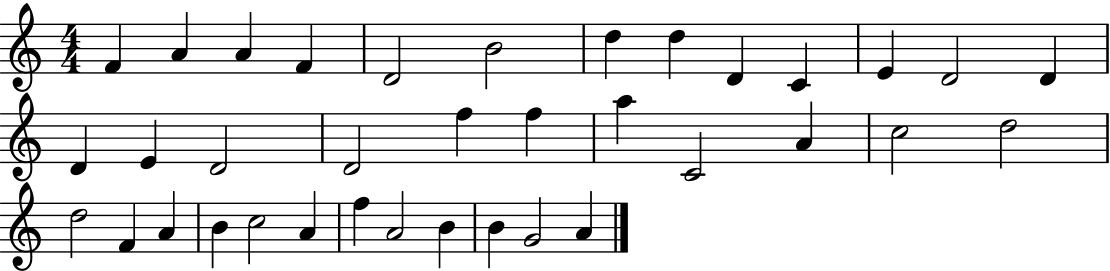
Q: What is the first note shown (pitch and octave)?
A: F4